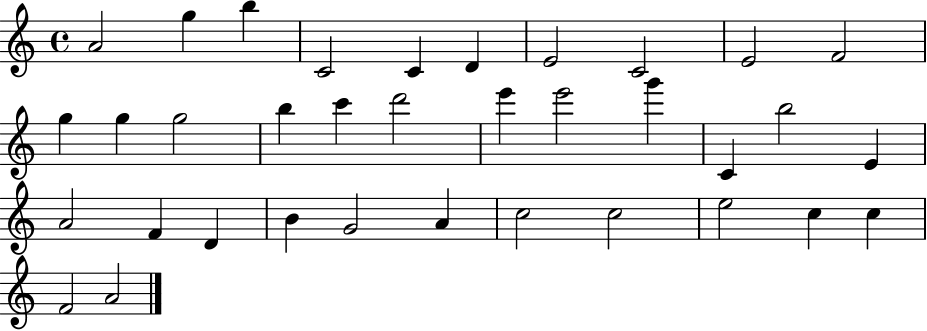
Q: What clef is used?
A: treble